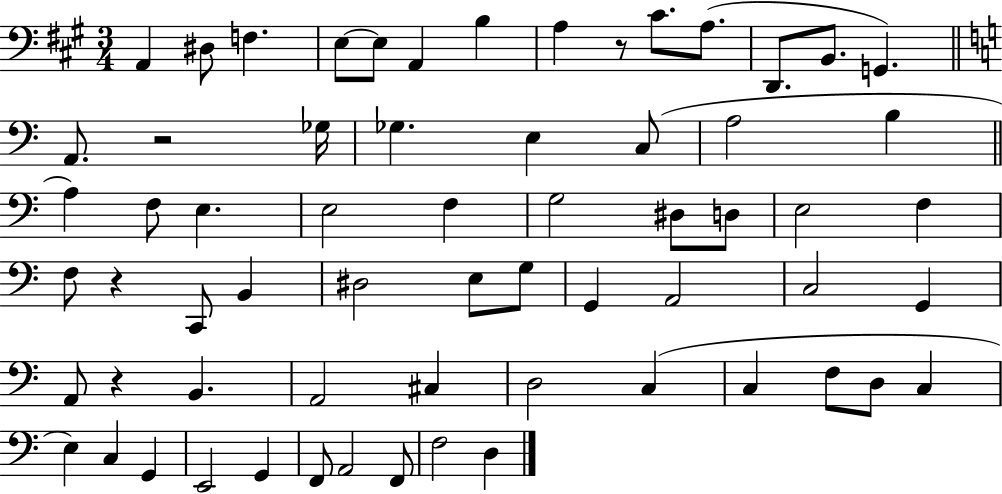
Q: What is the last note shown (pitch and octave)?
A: D3